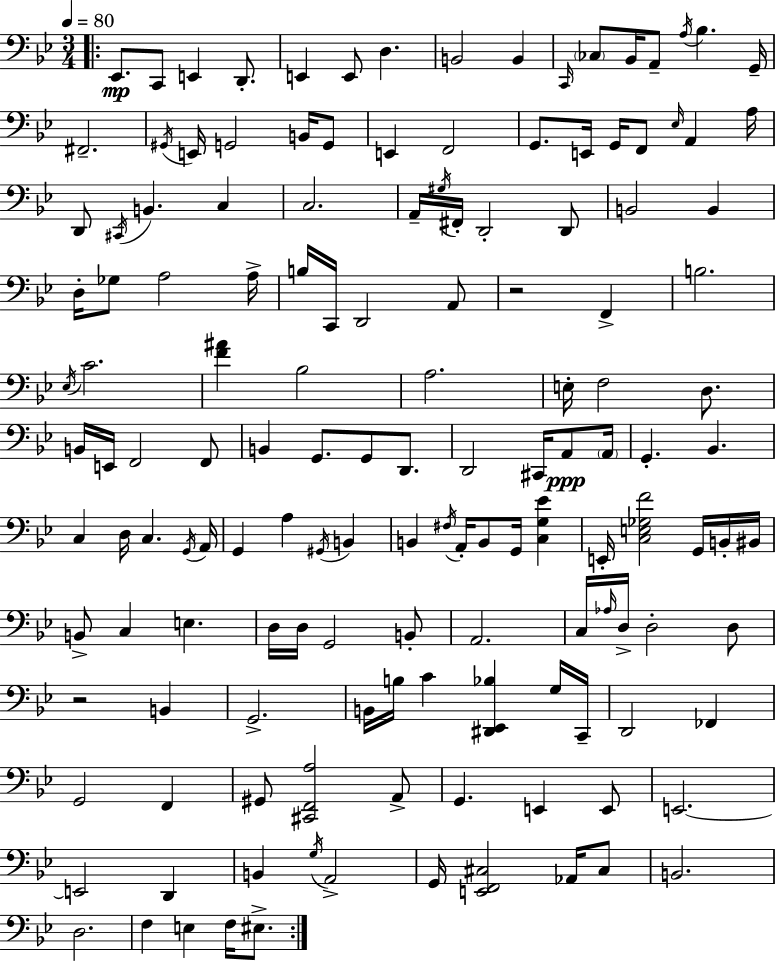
X:1
T:
M:3/4
L:1/8
Q:1/4=80
K:Bb clef=bass
|: !mp!E,,3/2 C,, =E,,2 .D,,3/2 | =E,,2 =E,, D,3 | =B,,4 =B,,2 | {C,,/2} _C, B,,/2 !tenuto!A,, {/A,/2} B,3 !tenuto!G,,/2 |
!tenuto!^F,,6 | {/^G,,/2} =E,,/2 =G,,4 =B,,/2 =G,, | =E,,2 F,,4 | G,,3/2 =E,,/2 G,,/2 F,, {_E,/2} A,,2 A,/2 |
D,, {/^C,,/2} =B,,3 =C,2 | C,6 | !tenuto!A,,/2 {/^G,/2} .^F,,/2 .D,,4 D,, | =B,,4 =B,,2 |
.D,/2 _G, A,4 !accent!A,/2 | =B,/2 C,,/2 D,,4 A,, | z4 !accent!F,,2 | =B,6 |
{/E,/2} C6 | [F^A]2 B,4 | A,6 | .=E,/2 F,4 D,3/2 |
=B,,/2 =E,,/2 F,,4 F,, | =B,,2 G,,3/2 G,, D,,3/2 | D,,4 ^C,,/2 !ppp!A,, A,,/2 | .G,,3 B,,3 |
C,2 D,/2 C,3 {/G,,/2} A,,/2 | G,,2 A,2 {/^G,,/2} =B,,2 | =B,,2 {/^F,/2} .A,,/2 =B,, G,,/2 [C,G,E]2 | .=E,,/2 [C,=E,_G,F]4 =G,,/2 .=B,,/2 ^B,,/2 |
!accent!=B,, C,2 =E,3 | D,/2 D,/2 G,,4 .=B,, | A,,6 | C,/2 {_A,/2} !accent!D,/2 .D,4 D, |
z4 =B,,2 | !accent!G,,6 | =B,,/2 =B,/2 C2 [^D,,E,,_B,]2 G,/2 !tenuto!C,,/2 | D,,4 _F,,2 |
G,,4 F,,2 | ^G,, [^C,,F,,A,]4 !accent!A,, | G,,3 =E,,2 =E,, | =E,,6- |
=E,,4 D,,2 | =B,,2 {/G,/2} !accent!A,,4 | G,,/2 [=E,,F,,^C,]4 _A,,/2 ^C, | =B,,6 |
D,6 | F,2 =E,2 F,/2 !accent!^E,3/2 :|